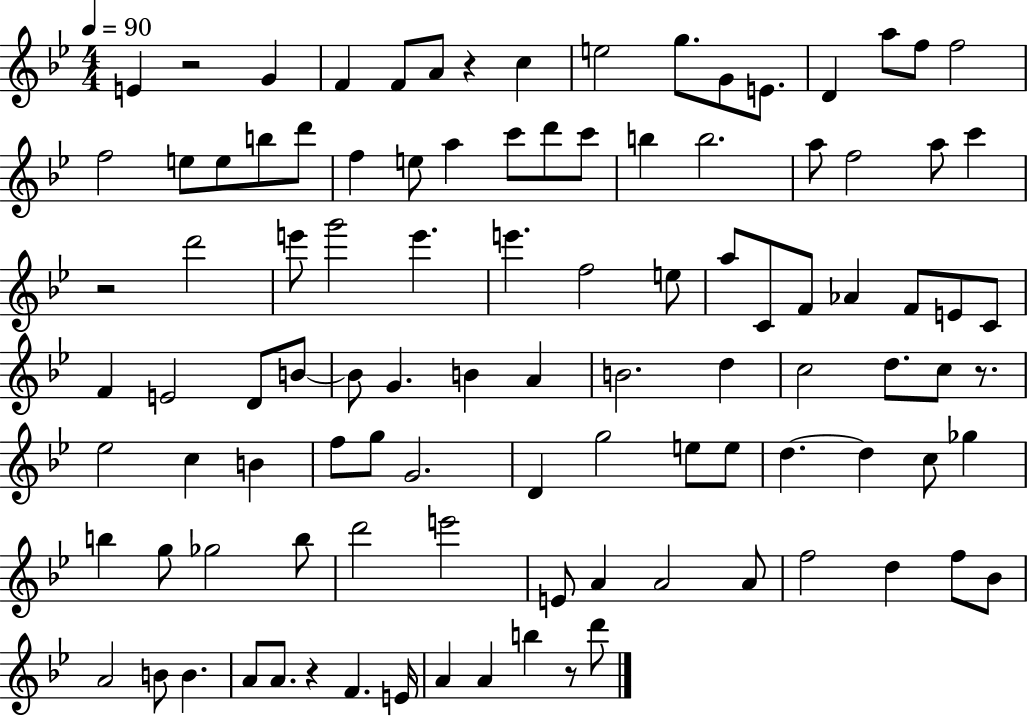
{
  \clef treble
  \numericTimeSignature
  \time 4/4
  \key bes \major
  \tempo 4 = 90
  e'4 r2 g'4 | f'4 f'8 a'8 r4 c''4 | e''2 g''8. g'8 e'8. | d'4 a''8 f''8 f''2 | \break f''2 e''8 e''8 b''8 d'''8 | f''4 e''8 a''4 c'''8 d'''8 c'''8 | b''4 b''2. | a''8 f''2 a''8 c'''4 | \break r2 d'''2 | e'''8 g'''2 e'''4. | e'''4. f''2 e''8 | a''8 c'8 f'8 aes'4 f'8 e'8 c'8 | \break f'4 e'2 d'8 b'8~ | b'8 g'4. b'4 a'4 | b'2. d''4 | c''2 d''8. c''8 r8. | \break ees''2 c''4 b'4 | f''8 g''8 g'2. | d'4 g''2 e''8 e''8 | d''4.~ d''4 c''8 ges''4 | \break b''4 g''8 ges''2 b''8 | d'''2 e'''2 | e'8 a'4 a'2 a'8 | f''2 d''4 f''8 bes'8 | \break a'2 b'8 b'4. | a'8 a'8. r4 f'4. e'16 | a'4 a'4 b''4 r8 d'''8 | \bar "|."
}